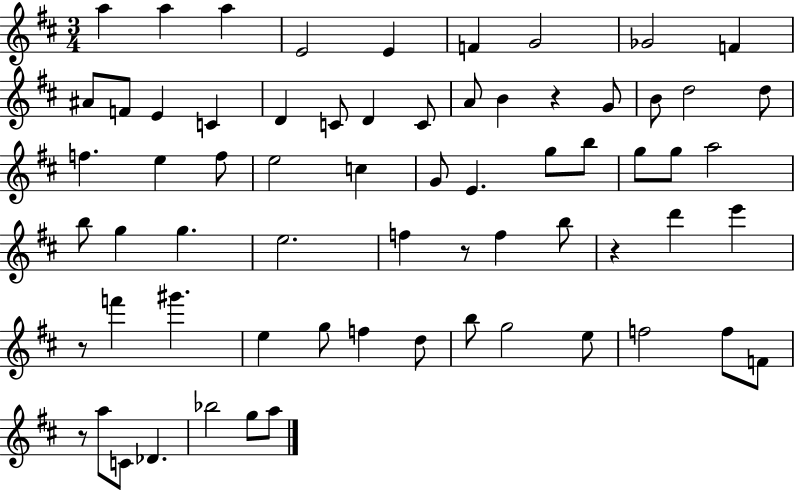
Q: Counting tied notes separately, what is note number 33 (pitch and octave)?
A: G5